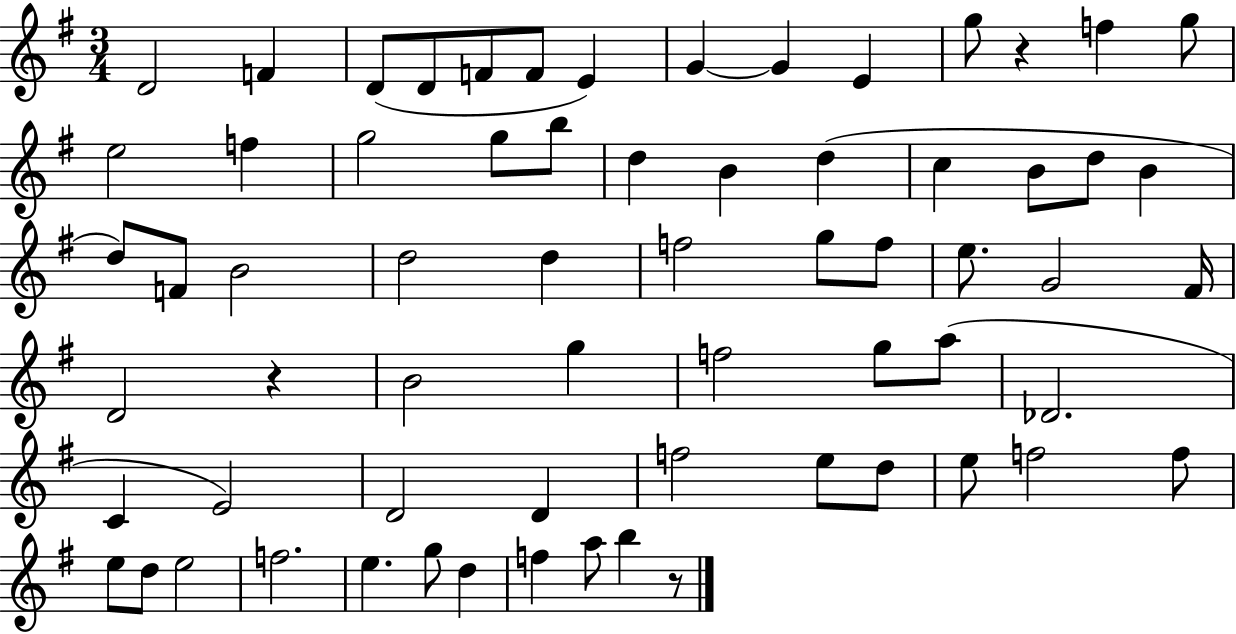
{
  \clef treble
  \numericTimeSignature
  \time 3/4
  \key g \major
  d'2 f'4 | d'8( d'8 f'8 f'8 e'4) | g'4~ g'4 e'4 | g''8 r4 f''4 g''8 | \break e''2 f''4 | g''2 g''8 b''8 | d''4 b'4 d''4( | c''4 b'8 d''8 b'4 | \break d''8) f'8 b'2 | d''2 d''4 | f''2 g''8 f''8 | e''8. g'2 fis'16 | \break d'2 r4 | b'2 g''4 | f''2 g''8 a''8( | des'2. | \break c'4 e'2) | d'2 d'4 | f''2 e''8 d''8 | e''8 f''2 f''8 | \break e''8 d''8 e''2 | f''2. | e''4. g''8 d''4 | f''4 a''8 b''4 r8 | \break \bar "|."
}